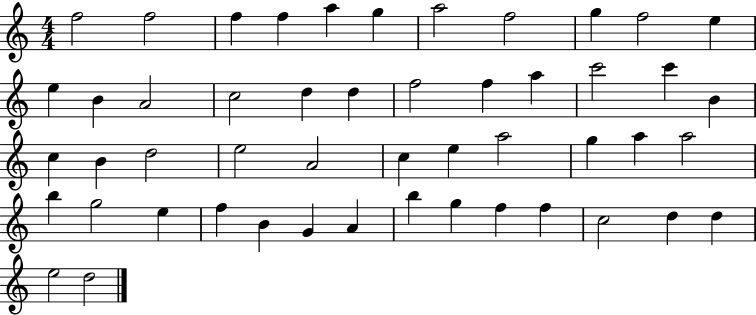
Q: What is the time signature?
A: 4/4